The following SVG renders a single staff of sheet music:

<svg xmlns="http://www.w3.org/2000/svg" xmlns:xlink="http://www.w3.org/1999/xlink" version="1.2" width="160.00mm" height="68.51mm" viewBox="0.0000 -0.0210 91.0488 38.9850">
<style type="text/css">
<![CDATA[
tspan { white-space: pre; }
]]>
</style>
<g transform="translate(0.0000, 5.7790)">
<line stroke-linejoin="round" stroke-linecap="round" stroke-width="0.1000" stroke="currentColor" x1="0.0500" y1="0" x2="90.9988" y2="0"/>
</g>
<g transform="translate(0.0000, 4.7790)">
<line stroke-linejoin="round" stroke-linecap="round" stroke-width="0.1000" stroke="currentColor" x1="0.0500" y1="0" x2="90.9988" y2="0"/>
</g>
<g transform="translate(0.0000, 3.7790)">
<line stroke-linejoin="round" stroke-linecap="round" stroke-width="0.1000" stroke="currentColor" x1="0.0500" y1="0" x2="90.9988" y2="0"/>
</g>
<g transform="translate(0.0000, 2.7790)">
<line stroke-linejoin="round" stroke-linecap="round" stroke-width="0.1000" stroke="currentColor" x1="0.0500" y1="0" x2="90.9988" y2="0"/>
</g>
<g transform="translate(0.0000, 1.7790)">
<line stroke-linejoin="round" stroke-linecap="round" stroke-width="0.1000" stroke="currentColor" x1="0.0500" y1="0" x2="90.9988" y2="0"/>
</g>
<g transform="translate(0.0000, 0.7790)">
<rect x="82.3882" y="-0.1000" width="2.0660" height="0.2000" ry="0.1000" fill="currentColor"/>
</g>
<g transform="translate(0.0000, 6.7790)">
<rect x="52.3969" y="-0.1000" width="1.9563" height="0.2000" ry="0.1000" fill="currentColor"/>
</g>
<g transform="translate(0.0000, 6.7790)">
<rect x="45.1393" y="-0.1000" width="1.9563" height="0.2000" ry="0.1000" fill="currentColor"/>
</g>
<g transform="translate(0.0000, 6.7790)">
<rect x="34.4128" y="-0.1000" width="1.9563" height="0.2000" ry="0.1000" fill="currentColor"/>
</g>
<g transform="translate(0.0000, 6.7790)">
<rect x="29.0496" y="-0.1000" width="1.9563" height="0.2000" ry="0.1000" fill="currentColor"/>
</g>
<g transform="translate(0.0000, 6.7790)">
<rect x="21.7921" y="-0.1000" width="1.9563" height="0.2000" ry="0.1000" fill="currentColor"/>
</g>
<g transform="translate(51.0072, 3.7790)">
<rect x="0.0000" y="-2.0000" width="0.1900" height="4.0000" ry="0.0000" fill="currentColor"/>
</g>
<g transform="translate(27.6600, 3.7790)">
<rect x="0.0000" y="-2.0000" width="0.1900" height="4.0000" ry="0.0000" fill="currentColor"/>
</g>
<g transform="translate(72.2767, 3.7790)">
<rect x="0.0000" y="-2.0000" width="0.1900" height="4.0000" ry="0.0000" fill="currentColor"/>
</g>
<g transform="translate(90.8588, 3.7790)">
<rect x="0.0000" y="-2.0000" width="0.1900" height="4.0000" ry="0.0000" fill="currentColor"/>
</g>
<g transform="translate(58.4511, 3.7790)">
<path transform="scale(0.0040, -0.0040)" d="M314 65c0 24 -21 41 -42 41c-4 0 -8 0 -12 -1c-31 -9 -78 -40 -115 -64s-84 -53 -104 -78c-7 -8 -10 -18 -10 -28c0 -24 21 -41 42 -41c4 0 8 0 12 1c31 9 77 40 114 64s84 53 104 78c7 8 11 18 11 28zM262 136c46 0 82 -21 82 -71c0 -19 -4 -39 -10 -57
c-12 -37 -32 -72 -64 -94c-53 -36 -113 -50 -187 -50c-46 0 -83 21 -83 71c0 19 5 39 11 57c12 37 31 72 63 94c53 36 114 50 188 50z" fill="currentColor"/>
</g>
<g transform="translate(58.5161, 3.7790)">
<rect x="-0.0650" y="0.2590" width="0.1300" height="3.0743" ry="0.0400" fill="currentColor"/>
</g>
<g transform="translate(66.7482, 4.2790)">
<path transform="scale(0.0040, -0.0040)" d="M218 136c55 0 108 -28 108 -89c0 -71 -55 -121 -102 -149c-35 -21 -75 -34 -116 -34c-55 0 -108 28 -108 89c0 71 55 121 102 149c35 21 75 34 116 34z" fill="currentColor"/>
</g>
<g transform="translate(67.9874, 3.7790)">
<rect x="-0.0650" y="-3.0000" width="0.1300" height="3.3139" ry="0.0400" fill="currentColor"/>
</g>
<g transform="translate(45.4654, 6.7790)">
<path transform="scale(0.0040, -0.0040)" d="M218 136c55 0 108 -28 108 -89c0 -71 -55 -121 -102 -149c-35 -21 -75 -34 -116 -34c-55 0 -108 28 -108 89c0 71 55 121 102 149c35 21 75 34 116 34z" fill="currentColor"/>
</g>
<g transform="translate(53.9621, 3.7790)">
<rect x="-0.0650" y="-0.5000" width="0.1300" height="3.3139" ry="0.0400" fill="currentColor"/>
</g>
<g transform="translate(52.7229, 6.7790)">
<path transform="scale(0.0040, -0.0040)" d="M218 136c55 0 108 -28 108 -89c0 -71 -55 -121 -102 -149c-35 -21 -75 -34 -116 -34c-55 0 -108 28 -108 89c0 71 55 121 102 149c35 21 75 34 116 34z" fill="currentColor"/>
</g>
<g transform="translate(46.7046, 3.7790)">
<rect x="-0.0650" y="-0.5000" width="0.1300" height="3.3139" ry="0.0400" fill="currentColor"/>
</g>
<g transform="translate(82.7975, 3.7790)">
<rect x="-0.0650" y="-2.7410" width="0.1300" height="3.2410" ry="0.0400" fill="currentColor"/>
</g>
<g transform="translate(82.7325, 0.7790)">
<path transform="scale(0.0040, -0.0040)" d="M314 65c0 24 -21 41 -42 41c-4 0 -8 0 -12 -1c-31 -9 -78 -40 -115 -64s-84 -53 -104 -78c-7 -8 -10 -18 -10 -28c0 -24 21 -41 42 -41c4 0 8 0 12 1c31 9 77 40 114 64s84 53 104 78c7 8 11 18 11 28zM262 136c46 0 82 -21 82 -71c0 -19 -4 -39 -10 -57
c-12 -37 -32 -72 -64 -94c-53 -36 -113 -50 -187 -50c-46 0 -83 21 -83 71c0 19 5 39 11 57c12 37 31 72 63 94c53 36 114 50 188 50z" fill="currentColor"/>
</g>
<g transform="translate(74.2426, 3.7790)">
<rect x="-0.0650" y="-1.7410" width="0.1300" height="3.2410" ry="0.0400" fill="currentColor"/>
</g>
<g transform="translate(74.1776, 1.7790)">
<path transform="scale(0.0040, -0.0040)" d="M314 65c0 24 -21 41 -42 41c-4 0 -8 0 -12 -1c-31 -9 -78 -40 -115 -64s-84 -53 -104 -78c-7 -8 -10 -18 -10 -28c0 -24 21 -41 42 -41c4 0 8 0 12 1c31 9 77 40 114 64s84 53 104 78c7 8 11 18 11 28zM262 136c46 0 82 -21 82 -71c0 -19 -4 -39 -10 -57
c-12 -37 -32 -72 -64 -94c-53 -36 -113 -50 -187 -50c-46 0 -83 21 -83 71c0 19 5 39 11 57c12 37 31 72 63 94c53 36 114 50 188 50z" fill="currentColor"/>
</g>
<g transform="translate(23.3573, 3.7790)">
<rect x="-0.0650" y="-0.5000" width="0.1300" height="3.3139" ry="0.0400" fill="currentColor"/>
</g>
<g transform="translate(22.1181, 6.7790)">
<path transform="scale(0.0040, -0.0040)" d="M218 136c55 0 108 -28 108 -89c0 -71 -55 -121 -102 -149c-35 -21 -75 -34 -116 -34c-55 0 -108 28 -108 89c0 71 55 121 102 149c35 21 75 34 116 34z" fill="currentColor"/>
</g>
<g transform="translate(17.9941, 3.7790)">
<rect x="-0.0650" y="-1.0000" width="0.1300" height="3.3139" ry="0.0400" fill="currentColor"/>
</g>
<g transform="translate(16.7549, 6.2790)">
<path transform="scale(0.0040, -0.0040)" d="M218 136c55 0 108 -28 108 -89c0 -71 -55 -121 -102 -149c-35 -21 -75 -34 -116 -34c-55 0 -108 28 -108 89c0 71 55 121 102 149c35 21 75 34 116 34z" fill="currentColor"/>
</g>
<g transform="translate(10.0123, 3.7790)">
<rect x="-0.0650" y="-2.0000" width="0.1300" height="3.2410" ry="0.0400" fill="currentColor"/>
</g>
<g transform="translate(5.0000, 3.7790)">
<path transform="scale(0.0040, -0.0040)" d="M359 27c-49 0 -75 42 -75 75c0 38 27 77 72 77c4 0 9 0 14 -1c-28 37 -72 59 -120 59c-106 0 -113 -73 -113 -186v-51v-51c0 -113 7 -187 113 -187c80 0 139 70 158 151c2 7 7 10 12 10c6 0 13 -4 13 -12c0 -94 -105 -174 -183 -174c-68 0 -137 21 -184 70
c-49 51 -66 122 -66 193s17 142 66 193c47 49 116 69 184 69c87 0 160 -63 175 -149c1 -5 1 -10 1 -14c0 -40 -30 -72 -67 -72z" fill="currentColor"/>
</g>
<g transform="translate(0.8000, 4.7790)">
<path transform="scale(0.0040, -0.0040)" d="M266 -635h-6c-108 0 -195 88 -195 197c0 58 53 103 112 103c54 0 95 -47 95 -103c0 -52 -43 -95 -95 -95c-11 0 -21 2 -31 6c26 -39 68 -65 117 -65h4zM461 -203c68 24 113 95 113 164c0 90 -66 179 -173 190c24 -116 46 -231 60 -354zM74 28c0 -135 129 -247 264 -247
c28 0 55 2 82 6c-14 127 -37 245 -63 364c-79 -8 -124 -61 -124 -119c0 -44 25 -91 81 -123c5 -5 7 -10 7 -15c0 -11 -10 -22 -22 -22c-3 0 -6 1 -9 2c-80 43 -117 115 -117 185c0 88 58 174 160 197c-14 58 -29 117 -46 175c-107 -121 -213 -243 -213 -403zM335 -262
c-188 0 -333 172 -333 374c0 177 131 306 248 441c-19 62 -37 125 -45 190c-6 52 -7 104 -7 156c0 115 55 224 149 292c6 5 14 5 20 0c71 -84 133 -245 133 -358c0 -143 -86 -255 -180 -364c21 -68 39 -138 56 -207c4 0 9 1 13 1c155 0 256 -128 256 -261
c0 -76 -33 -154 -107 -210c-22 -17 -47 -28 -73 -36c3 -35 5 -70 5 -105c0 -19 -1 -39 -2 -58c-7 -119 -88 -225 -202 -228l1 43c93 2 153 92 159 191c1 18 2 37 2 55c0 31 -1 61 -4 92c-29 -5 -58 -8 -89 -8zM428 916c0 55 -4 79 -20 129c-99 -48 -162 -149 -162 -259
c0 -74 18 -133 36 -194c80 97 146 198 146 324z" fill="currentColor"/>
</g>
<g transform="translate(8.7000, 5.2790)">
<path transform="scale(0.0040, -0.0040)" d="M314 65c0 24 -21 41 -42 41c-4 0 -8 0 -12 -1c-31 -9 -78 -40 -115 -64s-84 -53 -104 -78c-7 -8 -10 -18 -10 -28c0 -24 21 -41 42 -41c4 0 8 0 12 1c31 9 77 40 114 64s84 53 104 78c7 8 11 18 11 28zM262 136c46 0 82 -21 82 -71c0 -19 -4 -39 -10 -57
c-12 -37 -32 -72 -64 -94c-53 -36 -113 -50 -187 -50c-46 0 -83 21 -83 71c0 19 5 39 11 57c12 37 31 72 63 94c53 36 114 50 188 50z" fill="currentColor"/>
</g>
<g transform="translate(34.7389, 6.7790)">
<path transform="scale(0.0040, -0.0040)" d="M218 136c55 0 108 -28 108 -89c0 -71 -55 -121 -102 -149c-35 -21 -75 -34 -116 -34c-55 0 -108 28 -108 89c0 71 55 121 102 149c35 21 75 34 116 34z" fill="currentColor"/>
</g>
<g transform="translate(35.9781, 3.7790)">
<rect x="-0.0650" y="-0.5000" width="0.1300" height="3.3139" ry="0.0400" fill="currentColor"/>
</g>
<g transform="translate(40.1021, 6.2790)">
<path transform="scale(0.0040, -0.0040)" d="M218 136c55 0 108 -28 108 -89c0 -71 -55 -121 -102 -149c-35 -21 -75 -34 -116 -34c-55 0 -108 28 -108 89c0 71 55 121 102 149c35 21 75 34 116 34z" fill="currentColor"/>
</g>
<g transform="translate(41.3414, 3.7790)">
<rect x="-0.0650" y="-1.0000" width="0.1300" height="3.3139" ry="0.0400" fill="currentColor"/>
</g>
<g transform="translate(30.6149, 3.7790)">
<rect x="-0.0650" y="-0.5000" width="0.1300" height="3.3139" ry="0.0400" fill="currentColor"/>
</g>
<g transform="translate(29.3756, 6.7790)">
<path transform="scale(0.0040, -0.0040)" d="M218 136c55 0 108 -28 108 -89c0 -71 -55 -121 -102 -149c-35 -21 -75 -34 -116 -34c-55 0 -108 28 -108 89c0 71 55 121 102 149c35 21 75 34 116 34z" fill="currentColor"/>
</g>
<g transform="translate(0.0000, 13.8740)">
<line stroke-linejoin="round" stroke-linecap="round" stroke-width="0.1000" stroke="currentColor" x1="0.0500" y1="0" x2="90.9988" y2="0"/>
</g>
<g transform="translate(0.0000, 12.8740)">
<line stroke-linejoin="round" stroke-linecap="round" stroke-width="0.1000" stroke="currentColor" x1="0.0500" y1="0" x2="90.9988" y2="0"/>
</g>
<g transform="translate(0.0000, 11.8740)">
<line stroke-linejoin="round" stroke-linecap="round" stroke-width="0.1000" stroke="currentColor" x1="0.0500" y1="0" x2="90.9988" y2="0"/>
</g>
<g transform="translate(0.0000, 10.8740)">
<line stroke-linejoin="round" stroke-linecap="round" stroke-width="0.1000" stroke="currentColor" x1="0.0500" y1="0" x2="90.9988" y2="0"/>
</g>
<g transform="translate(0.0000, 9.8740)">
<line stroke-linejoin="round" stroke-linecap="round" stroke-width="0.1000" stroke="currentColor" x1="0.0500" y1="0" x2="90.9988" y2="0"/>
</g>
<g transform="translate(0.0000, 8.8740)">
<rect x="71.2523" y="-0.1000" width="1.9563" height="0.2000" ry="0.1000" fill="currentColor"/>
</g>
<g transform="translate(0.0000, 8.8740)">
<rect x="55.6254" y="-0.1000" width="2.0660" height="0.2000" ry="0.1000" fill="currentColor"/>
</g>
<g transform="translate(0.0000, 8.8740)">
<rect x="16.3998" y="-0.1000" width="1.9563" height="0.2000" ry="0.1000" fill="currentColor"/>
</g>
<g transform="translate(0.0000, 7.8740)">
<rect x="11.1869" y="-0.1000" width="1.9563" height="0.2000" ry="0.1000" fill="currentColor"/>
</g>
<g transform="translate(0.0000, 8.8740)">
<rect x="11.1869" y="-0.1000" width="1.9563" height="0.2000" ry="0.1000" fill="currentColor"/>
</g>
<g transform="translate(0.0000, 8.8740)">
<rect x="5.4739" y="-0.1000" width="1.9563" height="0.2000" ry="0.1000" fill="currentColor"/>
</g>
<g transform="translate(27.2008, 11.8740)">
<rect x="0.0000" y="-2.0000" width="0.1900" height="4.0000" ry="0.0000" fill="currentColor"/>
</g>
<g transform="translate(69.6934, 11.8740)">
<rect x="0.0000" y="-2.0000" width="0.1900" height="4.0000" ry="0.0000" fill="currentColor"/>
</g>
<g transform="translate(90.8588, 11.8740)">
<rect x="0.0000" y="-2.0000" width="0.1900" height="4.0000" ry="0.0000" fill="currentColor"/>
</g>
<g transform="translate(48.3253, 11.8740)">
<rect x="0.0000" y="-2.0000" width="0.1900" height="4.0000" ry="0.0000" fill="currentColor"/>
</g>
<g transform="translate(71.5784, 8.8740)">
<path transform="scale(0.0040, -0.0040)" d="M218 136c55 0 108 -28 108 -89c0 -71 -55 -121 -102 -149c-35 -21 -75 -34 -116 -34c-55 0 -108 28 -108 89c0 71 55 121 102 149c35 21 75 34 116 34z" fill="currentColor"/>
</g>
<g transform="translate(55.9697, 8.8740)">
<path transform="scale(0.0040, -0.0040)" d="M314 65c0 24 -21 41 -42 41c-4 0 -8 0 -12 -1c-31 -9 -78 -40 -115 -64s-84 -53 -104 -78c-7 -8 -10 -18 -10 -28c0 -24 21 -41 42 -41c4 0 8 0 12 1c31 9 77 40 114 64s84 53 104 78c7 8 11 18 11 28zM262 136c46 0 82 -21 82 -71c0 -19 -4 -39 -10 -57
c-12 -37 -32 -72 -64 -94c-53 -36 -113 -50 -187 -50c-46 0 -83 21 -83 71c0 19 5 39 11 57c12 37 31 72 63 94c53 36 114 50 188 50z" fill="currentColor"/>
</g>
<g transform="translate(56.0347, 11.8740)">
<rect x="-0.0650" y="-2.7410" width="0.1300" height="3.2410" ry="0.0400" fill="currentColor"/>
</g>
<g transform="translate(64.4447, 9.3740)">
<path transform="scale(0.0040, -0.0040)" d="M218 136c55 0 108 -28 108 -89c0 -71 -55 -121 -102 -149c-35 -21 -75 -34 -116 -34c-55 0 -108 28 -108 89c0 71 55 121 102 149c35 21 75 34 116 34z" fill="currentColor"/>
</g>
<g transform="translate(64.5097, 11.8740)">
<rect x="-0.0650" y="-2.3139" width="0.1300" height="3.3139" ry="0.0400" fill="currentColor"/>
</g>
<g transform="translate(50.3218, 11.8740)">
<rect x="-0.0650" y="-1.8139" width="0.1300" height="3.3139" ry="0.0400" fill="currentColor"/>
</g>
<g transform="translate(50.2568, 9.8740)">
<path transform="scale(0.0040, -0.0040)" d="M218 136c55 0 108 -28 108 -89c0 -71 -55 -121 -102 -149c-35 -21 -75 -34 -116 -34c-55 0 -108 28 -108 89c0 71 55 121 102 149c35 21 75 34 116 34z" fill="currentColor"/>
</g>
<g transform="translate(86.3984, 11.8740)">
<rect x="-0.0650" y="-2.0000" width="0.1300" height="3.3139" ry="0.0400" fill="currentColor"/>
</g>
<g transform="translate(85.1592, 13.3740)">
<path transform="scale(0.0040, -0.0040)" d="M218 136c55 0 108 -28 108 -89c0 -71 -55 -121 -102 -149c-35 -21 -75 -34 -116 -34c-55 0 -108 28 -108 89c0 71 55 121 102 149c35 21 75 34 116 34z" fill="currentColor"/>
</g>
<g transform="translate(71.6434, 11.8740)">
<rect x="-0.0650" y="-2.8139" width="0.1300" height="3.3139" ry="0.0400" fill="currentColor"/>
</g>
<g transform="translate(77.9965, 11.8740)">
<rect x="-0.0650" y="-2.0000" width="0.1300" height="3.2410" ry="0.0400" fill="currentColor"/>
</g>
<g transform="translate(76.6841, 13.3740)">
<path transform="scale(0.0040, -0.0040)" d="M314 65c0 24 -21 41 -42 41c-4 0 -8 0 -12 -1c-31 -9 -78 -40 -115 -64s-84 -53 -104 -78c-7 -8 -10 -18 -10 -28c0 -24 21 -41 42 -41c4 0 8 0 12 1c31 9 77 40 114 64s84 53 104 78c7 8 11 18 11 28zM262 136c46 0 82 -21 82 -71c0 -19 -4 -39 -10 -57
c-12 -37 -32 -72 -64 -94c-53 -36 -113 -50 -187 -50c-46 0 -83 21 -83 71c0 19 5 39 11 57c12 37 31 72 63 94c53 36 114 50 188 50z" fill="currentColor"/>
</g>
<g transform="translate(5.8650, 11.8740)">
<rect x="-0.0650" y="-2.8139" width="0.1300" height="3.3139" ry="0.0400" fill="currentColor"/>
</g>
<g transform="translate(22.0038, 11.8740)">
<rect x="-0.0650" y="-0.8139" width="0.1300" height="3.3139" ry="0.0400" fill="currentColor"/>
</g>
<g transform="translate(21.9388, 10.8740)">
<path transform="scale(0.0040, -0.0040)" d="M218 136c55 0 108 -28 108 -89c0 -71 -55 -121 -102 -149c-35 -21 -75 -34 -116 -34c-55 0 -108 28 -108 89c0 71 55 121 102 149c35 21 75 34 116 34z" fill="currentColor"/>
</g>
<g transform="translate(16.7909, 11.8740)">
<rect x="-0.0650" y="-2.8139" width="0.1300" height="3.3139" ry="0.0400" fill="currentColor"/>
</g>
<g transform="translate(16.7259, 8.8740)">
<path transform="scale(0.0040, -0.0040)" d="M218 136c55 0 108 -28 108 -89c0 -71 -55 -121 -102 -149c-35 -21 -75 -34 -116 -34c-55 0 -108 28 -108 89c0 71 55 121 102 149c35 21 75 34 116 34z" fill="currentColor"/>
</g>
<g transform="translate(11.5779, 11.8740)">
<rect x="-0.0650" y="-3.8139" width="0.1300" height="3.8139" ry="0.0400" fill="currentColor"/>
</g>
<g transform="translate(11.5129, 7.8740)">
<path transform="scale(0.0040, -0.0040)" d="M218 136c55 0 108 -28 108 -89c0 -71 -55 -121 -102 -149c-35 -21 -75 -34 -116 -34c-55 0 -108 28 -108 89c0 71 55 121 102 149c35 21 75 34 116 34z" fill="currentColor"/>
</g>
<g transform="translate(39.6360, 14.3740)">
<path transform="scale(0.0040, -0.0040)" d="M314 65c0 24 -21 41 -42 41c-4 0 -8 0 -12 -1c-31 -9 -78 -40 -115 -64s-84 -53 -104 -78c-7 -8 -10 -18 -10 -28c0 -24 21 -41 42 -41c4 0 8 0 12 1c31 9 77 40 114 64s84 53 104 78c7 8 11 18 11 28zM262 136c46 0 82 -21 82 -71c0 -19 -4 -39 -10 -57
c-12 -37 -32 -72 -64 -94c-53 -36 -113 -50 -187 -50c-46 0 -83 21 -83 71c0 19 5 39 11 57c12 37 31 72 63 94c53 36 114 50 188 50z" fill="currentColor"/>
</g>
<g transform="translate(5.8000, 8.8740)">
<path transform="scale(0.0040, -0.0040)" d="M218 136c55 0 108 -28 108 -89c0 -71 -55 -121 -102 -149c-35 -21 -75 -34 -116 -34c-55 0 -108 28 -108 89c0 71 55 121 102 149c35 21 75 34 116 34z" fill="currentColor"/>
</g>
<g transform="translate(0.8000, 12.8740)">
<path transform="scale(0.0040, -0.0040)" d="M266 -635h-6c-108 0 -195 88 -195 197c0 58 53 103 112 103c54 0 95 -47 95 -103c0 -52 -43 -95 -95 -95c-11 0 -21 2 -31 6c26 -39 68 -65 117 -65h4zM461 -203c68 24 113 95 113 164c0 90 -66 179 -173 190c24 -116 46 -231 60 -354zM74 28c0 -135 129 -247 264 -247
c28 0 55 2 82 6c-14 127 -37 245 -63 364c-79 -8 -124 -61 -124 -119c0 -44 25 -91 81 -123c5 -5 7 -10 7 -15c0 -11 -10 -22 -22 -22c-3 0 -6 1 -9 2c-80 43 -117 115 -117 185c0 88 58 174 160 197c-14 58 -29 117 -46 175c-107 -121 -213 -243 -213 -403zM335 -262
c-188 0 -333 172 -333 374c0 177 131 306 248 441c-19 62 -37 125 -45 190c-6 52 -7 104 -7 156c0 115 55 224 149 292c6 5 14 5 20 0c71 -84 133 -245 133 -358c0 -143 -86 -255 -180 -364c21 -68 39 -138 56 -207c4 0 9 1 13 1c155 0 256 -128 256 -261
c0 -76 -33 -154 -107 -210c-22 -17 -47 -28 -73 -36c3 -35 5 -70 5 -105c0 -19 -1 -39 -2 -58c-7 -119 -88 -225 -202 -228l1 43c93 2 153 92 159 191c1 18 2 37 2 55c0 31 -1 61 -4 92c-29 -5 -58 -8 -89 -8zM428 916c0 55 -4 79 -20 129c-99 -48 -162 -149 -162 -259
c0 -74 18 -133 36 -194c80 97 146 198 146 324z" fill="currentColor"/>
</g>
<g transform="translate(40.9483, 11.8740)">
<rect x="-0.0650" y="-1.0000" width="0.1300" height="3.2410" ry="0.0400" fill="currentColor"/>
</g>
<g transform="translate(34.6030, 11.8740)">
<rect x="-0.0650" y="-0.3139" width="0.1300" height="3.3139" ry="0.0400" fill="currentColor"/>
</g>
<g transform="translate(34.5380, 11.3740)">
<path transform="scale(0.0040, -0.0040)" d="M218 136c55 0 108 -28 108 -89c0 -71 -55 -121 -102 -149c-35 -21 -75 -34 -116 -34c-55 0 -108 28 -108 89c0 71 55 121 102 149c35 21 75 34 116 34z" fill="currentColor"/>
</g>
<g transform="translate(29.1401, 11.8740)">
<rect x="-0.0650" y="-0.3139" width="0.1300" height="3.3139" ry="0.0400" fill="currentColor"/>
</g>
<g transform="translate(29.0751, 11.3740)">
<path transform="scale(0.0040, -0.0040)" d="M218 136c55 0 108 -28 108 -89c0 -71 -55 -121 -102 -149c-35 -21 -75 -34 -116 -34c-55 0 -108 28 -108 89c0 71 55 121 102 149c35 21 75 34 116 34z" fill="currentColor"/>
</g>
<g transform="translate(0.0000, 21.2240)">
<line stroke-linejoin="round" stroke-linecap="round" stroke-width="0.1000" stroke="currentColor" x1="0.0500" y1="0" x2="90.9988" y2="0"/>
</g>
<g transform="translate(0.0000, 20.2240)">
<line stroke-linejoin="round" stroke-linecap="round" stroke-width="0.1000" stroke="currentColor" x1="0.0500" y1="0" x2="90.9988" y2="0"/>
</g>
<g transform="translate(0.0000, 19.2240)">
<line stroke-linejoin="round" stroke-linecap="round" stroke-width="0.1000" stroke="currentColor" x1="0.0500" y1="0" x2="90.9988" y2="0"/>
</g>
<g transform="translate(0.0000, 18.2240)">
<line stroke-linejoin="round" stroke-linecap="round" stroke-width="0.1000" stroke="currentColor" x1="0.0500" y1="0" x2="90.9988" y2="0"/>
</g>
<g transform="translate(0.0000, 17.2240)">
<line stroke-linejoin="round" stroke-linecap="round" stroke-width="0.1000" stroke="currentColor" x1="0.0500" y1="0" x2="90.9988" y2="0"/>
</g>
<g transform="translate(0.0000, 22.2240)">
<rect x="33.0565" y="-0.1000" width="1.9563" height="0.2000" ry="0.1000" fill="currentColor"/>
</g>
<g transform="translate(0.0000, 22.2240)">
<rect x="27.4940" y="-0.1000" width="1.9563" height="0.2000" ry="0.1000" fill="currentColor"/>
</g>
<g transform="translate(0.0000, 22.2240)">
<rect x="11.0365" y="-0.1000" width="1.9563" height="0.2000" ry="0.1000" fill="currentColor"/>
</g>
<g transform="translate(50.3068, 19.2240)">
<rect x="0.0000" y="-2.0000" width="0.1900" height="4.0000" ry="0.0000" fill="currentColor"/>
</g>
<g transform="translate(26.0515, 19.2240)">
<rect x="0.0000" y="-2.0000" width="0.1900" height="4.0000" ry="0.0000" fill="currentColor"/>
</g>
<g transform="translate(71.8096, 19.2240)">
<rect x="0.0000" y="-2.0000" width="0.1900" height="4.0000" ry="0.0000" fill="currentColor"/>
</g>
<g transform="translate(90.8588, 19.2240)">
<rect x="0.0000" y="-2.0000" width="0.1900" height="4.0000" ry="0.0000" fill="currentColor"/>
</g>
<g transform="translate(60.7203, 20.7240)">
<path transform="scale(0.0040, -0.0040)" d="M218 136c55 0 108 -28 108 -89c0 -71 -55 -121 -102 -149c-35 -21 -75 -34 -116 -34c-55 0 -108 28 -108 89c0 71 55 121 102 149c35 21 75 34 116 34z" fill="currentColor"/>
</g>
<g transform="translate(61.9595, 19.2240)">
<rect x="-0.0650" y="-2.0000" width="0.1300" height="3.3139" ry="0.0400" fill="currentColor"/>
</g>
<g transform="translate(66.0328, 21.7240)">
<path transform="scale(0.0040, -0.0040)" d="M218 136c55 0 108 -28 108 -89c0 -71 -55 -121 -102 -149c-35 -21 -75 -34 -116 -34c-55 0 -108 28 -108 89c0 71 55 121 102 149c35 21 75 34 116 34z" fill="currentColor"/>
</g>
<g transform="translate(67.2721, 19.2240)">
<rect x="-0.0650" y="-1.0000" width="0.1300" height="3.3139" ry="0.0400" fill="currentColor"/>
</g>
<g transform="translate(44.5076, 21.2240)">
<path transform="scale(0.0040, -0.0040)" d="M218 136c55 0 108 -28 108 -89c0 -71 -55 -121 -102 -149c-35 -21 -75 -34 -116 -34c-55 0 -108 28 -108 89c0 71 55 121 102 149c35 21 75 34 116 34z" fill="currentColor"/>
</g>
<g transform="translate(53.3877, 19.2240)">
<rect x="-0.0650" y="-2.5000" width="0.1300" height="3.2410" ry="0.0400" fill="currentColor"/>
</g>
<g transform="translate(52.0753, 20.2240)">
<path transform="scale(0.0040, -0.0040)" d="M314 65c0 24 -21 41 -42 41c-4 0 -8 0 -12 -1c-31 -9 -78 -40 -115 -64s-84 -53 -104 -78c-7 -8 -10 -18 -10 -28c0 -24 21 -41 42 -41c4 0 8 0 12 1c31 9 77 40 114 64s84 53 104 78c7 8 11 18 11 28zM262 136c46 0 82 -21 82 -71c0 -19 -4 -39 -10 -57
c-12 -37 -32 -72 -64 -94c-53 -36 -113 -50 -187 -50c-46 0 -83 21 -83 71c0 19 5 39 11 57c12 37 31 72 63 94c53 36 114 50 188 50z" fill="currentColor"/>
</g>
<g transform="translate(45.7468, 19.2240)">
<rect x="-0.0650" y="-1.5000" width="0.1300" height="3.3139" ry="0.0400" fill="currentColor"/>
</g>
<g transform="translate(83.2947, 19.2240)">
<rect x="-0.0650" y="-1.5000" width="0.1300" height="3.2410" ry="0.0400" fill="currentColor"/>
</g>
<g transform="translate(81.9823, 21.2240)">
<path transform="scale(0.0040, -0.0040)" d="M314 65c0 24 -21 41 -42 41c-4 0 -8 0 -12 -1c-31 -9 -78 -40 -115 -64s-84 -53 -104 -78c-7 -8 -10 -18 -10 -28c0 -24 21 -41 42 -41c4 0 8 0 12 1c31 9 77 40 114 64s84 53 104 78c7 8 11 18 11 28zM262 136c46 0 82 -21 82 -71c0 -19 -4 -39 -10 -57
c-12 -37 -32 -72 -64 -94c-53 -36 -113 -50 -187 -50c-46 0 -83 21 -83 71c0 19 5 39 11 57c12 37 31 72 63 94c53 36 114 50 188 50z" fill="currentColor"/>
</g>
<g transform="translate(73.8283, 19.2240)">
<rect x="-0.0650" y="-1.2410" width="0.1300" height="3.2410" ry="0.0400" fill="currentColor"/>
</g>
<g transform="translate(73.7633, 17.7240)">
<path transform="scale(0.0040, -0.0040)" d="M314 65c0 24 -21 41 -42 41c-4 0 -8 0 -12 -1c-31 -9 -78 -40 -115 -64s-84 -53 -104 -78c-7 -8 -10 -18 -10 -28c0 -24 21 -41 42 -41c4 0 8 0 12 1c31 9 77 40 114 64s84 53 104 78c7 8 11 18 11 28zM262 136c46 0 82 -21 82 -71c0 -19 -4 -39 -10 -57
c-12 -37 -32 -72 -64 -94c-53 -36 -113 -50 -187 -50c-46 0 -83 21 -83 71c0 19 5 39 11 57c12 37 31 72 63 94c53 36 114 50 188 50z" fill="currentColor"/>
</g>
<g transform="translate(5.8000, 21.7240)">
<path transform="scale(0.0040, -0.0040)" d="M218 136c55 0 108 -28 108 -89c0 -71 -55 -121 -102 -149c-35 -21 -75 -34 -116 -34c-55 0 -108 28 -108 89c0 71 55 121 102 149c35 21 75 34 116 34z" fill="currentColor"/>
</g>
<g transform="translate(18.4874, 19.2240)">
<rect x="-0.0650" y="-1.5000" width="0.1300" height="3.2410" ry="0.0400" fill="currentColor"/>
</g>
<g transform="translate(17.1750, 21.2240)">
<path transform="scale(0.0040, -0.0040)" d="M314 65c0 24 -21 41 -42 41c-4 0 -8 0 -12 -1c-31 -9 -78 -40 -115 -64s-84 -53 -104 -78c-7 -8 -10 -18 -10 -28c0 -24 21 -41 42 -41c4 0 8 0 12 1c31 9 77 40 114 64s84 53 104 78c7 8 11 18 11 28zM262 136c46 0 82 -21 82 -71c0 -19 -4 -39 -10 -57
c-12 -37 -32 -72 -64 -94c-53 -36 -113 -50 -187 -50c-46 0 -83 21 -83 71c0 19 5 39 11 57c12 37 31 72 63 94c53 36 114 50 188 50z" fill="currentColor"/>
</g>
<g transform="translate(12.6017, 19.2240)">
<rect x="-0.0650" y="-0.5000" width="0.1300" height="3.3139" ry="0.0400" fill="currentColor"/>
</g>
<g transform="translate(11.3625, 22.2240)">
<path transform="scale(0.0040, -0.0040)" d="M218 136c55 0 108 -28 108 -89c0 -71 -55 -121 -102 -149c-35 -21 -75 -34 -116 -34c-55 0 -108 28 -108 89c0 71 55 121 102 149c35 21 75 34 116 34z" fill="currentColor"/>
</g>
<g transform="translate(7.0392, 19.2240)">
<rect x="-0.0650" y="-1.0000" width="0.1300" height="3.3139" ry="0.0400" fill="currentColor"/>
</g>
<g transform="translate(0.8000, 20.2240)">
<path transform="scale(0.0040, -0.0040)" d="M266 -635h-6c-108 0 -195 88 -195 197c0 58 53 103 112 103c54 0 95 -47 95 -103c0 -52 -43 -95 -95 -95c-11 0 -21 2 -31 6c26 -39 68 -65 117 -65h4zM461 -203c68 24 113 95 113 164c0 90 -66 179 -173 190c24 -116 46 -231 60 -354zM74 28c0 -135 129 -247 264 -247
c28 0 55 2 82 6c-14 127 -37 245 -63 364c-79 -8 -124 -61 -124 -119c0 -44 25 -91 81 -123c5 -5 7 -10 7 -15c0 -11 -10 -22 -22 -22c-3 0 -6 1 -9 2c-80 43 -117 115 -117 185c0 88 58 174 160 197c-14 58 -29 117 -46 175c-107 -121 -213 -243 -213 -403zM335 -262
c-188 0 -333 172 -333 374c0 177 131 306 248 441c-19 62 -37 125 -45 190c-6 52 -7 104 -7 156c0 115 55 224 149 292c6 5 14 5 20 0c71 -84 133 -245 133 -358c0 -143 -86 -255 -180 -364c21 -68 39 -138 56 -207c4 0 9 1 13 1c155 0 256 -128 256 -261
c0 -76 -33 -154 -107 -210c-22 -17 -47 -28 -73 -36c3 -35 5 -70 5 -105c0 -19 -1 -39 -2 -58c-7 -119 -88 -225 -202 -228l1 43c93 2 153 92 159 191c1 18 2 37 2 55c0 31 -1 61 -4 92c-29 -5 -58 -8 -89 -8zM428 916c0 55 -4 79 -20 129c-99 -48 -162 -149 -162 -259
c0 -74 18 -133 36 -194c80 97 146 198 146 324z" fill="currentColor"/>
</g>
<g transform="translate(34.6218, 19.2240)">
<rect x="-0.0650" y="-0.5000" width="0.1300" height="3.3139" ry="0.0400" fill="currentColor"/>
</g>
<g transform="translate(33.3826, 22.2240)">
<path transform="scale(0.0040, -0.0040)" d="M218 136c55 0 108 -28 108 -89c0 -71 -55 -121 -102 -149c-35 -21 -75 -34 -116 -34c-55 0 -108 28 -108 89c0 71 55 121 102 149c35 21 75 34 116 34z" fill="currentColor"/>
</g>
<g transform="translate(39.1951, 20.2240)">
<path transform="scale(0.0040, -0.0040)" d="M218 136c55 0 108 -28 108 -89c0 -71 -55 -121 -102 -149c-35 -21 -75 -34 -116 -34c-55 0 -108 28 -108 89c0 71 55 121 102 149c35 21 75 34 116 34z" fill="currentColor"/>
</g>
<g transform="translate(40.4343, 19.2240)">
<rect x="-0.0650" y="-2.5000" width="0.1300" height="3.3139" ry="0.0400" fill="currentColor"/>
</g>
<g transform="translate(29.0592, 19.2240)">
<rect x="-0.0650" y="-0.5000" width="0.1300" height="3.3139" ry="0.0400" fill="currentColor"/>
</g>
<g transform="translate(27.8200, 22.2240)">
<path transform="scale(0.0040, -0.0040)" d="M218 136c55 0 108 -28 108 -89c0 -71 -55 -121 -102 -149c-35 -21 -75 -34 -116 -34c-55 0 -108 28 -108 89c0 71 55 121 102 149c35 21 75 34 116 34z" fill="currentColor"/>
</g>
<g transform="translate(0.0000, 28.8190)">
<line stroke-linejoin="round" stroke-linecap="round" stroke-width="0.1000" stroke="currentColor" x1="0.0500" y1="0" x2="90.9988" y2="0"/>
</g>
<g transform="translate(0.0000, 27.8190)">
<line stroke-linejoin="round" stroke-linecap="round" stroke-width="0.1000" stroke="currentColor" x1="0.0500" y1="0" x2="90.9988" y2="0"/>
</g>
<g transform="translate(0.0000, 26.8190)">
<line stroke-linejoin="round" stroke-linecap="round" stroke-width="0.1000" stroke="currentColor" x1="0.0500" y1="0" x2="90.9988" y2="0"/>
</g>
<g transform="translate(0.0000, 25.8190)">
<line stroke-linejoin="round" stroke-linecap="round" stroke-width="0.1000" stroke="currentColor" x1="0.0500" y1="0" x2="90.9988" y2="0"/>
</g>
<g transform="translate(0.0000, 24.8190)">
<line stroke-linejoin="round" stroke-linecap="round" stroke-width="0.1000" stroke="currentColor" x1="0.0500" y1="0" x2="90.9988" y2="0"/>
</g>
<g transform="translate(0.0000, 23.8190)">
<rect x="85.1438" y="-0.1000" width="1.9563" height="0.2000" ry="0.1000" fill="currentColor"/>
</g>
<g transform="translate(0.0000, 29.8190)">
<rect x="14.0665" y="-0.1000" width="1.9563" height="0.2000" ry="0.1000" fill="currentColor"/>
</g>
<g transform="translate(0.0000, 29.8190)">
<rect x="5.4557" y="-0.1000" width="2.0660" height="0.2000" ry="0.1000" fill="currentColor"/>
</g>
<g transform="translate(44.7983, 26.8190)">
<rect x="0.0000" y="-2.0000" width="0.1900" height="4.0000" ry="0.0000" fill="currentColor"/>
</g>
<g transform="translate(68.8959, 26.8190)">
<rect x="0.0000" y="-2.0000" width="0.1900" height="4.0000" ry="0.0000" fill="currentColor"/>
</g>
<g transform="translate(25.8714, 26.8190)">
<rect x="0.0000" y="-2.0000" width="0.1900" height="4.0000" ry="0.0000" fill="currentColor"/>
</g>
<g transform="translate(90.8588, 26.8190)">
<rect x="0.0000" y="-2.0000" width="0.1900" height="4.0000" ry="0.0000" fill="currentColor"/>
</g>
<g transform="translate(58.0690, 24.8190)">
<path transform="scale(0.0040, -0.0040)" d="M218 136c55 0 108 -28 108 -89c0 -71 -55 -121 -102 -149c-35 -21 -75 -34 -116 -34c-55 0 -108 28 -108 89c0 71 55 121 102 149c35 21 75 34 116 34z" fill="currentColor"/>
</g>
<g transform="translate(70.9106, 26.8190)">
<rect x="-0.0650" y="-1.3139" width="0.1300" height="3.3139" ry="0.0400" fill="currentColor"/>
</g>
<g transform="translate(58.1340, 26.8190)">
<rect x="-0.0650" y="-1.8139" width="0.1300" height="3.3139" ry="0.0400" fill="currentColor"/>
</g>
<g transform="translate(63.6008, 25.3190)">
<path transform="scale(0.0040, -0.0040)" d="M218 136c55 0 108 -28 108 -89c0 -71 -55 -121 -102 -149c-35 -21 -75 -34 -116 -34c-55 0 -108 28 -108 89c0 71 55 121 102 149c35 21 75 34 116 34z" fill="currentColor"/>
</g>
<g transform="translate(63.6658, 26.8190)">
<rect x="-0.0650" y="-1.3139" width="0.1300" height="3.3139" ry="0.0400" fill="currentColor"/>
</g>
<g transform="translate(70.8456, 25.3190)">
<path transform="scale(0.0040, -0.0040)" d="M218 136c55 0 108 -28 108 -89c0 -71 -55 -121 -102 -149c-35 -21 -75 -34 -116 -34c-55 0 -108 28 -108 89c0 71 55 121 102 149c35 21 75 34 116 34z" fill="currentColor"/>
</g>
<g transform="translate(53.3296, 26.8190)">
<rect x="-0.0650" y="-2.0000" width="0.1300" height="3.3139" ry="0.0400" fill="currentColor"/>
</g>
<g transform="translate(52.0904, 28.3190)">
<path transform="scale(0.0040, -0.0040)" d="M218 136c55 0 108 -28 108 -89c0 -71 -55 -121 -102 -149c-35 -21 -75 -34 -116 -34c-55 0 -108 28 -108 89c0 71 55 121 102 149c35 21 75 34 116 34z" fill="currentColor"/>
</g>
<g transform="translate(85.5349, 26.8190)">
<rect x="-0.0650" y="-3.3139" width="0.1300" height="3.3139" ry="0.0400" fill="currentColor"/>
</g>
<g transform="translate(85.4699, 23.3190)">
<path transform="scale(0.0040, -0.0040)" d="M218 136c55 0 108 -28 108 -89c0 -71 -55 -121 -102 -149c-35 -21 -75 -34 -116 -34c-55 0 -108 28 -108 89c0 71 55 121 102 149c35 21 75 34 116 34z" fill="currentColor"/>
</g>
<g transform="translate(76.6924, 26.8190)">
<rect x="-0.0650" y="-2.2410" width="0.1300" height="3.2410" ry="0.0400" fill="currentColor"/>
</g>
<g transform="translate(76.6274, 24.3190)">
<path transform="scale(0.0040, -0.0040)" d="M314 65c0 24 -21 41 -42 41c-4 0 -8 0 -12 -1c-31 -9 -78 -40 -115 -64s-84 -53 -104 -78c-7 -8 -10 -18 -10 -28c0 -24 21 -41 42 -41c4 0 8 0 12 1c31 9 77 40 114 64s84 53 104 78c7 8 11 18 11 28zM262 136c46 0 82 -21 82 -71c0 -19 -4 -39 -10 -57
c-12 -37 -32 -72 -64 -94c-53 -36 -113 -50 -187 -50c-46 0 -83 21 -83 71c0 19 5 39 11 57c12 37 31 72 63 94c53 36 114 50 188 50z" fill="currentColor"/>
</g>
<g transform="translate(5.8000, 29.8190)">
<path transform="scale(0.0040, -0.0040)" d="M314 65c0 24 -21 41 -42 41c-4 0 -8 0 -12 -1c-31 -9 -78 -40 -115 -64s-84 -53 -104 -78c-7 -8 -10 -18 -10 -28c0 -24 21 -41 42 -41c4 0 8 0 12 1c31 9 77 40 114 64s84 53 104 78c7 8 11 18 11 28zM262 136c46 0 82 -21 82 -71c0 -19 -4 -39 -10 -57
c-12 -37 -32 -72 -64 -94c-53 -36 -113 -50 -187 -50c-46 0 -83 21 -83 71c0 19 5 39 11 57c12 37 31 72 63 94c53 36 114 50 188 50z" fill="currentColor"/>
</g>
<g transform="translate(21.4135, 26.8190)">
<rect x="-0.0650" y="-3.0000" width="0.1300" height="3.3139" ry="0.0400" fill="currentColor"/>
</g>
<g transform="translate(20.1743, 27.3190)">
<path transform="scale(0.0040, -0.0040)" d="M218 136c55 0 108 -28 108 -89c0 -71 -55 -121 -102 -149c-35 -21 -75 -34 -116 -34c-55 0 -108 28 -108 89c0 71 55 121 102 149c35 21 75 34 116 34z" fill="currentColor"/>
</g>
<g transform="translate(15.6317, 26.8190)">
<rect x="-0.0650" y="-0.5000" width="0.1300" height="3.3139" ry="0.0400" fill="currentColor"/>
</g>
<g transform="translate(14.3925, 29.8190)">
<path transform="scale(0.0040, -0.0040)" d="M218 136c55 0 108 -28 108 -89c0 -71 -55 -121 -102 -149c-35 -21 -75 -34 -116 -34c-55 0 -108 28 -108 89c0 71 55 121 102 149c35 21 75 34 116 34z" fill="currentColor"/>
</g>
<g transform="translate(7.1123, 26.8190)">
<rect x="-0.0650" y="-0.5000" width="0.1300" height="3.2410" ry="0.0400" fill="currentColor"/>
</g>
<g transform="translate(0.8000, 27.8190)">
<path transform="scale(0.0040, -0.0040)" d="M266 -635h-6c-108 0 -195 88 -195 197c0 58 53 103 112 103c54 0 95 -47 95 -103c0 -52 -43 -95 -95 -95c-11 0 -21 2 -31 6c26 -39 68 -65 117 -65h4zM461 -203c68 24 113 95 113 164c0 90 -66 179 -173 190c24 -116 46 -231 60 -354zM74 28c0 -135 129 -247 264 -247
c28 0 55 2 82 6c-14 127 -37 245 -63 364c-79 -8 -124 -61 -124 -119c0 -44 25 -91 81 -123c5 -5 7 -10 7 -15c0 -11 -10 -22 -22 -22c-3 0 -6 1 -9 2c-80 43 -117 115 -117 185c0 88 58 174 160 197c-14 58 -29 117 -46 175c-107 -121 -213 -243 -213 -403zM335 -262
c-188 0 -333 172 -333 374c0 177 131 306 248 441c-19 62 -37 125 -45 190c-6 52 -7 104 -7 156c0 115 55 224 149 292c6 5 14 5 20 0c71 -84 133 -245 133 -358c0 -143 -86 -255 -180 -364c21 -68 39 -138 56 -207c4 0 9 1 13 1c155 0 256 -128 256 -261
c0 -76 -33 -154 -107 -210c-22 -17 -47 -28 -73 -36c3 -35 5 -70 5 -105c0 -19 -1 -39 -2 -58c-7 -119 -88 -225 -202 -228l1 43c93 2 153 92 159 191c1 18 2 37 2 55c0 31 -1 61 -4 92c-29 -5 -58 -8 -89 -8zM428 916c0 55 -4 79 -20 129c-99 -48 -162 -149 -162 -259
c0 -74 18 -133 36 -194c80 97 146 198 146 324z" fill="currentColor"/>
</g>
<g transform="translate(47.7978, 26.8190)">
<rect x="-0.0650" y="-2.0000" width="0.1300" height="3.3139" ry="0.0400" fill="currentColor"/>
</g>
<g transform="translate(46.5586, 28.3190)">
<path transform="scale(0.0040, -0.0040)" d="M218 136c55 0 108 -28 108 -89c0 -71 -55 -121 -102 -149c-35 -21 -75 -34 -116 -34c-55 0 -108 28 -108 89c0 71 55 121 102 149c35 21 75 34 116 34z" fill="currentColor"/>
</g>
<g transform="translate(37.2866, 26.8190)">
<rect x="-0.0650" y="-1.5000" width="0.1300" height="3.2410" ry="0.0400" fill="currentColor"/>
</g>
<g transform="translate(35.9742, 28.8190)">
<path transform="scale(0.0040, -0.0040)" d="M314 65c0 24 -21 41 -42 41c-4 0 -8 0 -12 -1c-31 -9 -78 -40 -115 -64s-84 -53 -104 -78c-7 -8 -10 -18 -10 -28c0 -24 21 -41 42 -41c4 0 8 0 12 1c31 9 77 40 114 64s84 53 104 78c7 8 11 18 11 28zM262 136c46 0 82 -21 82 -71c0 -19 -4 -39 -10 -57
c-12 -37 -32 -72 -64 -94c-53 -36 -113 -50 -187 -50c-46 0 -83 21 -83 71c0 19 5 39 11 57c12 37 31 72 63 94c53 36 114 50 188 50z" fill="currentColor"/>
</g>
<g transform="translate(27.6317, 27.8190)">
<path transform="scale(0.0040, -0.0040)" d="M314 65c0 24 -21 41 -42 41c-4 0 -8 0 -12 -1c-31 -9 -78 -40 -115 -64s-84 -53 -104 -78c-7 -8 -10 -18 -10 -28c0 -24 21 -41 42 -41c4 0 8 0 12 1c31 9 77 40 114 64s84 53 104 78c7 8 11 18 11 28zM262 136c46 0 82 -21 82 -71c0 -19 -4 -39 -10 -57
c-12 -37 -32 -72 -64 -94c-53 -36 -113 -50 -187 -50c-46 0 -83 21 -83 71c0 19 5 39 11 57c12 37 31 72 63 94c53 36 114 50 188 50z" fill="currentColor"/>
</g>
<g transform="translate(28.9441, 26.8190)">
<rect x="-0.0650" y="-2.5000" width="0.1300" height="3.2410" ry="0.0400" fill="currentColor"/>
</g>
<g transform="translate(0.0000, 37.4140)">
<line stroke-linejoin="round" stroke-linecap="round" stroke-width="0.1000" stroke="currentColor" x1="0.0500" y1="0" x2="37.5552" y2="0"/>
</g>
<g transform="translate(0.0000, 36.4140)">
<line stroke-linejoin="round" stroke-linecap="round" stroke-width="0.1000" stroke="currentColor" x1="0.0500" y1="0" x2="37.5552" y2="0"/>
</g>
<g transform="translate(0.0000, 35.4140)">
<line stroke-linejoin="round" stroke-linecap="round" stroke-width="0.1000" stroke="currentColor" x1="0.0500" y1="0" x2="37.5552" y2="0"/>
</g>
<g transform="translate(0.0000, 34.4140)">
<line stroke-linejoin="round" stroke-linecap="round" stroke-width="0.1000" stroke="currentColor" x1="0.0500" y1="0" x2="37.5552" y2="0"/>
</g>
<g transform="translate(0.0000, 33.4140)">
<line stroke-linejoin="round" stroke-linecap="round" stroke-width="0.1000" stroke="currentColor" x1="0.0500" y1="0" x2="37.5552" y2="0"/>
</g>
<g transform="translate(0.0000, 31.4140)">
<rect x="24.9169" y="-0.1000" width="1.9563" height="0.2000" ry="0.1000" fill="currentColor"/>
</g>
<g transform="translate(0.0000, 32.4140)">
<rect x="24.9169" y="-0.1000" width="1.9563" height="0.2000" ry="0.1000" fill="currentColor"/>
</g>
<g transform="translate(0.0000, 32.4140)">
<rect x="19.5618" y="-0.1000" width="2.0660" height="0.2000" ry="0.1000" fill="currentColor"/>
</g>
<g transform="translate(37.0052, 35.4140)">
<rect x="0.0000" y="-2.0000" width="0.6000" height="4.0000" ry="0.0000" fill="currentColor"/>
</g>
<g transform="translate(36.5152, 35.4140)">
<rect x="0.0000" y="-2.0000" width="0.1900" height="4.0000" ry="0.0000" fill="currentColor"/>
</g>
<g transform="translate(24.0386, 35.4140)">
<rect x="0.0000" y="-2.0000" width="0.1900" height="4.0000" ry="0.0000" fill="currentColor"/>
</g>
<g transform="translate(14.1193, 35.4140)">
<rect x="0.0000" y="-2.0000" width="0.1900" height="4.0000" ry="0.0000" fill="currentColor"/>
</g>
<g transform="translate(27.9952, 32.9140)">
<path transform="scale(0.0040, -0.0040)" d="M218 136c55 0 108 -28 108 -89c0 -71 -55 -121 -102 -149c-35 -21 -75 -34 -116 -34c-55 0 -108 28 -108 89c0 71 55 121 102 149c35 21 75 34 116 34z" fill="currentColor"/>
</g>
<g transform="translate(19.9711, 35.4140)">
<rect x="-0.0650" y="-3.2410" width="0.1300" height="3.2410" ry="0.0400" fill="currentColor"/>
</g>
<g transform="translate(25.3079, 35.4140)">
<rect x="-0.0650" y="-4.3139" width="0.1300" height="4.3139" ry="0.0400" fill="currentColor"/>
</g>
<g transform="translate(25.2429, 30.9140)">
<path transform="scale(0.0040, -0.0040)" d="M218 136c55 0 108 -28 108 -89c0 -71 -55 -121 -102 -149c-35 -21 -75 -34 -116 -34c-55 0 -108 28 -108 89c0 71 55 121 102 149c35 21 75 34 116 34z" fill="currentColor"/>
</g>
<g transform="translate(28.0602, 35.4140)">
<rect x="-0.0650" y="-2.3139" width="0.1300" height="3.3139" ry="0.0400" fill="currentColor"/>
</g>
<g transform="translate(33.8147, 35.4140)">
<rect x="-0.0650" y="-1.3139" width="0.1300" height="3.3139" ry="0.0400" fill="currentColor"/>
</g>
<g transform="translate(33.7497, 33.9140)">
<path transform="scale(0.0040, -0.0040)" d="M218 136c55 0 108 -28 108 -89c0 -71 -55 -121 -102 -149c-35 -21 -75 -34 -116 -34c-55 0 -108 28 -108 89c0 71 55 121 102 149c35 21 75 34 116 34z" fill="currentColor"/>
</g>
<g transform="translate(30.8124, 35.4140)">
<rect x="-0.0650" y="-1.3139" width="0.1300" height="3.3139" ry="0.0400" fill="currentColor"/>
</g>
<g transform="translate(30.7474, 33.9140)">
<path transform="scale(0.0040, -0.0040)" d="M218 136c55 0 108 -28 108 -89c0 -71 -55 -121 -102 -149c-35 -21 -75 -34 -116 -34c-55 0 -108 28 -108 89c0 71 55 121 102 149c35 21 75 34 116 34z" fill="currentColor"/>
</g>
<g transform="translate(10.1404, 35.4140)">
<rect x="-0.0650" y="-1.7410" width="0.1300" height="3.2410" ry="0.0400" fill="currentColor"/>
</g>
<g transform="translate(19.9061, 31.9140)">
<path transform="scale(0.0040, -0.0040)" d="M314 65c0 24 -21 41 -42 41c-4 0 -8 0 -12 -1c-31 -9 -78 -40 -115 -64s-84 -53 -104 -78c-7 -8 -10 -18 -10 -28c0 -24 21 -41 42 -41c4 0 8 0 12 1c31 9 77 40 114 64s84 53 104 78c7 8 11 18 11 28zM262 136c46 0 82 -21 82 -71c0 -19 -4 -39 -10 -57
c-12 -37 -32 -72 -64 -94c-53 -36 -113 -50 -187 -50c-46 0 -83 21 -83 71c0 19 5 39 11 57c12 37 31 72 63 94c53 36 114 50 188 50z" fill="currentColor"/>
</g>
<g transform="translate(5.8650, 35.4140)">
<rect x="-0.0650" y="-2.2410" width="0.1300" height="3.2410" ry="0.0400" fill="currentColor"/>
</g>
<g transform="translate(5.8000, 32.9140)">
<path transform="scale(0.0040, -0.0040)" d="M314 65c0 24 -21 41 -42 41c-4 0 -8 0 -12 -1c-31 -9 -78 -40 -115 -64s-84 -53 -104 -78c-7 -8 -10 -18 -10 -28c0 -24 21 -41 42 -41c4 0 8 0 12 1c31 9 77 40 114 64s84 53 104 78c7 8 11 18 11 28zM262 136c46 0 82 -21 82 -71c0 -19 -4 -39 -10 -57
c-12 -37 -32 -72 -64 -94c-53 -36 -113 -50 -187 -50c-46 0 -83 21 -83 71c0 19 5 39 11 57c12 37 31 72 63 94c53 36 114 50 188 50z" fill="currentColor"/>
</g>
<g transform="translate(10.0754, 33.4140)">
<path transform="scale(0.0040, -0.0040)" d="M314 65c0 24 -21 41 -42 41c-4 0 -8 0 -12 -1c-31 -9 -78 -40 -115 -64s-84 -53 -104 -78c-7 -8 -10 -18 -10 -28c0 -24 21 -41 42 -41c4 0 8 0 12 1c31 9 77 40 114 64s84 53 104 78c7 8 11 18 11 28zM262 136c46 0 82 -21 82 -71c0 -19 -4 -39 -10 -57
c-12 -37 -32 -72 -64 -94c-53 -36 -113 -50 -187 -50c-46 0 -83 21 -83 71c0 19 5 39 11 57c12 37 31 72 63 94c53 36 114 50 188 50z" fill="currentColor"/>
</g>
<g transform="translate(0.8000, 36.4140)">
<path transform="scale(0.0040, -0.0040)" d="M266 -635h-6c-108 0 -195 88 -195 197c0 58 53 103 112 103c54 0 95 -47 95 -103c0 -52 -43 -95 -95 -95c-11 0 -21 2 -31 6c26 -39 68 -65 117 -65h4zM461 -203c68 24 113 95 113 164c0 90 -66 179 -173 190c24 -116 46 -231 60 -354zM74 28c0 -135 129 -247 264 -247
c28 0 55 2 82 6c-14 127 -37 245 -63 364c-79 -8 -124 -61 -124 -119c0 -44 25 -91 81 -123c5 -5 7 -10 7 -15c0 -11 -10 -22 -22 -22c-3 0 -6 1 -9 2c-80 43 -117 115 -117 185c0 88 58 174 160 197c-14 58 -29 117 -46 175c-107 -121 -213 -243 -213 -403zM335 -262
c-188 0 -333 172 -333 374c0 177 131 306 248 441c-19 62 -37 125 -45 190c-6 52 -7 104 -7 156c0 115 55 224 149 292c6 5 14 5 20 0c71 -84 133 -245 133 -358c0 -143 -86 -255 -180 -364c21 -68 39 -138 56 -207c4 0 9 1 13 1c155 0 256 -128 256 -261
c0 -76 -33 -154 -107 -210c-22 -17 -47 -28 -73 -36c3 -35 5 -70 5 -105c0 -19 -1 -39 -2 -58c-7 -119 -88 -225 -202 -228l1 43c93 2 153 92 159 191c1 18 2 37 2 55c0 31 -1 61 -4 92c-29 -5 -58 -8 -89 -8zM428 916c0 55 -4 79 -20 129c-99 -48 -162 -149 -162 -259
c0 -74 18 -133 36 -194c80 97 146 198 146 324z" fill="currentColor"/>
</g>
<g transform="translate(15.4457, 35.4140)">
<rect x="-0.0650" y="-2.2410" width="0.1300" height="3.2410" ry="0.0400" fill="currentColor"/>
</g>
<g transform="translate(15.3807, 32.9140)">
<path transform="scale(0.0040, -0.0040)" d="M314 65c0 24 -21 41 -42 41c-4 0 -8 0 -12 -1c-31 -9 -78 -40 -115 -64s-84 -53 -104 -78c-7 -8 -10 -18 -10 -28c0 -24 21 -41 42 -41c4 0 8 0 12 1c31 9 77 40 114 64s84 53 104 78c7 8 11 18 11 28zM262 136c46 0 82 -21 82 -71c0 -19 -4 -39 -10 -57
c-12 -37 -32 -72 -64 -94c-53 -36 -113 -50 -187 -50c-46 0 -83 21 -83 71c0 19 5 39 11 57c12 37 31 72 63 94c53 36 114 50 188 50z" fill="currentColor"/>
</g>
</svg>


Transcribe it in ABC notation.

X:1
T:
M:C
L:1/8
K:C
F4 D2 C2 | C2 C2 D2 C2 | C2 B4 A2 | f4 a4 |
a2 c'2 a2 d2 | c2 c2 D4 | f2 a4 g2 | a2 F4 F2 |
D2 C2 E4 | C2 C2 G2 E2 | G4 F2 D2 | e4 E4 |
C4 C2 A2 | G4 E4 | F2 F2 f2 e2 | e2 g4 b2 |
g4 f4 | g4 b4 | d'2 g2 e2 e2 |]